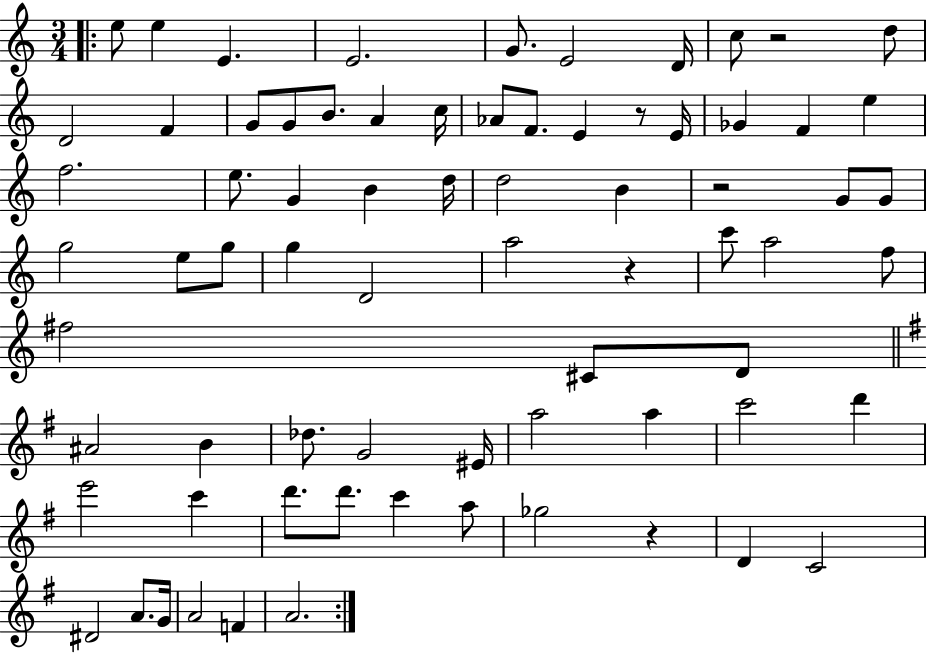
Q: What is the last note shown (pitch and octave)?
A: A4